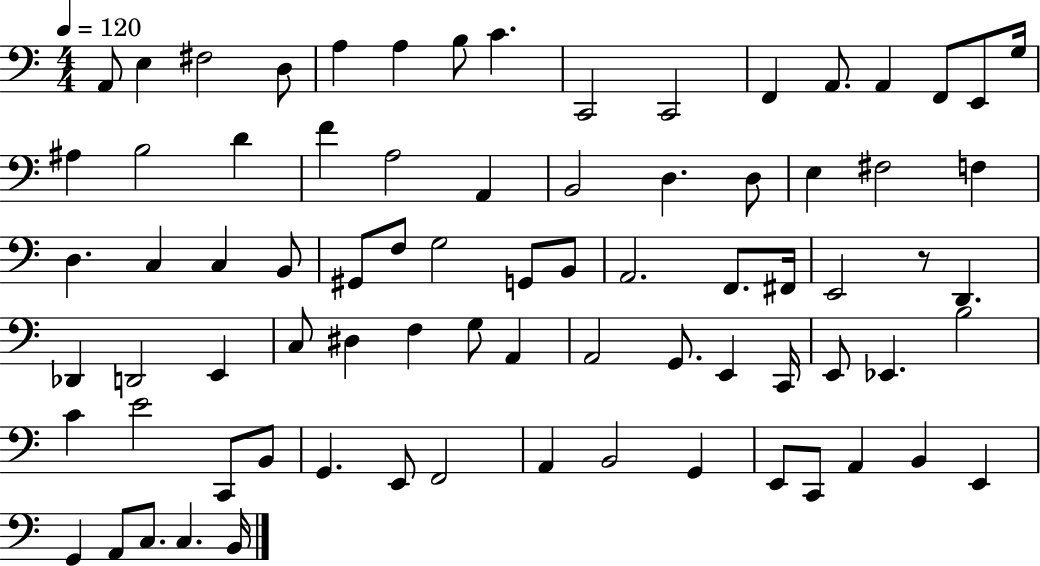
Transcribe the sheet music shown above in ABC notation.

X:1
T:
M:4/4
L:1/8
Q:1/4=120
K:C clef=bass
A,, E,2 ^F,4 D, | A,2 A,2 B, C3 | C,,4 C,,4 | F,,2 A,,3/2 A,,2 F,, E,, G,/2 |
^A,2 B,4 D2 | F2 A,4 A,,2 | B,,4 D,3 D, | E,2 ^F,4 =F,2 |
D,3 C,2 C,2 B,, | ^G,, F, =G,4 =G,, B,, | A,,6 F,,3/2 ^F,,/2 | E,,4 z D,,3 |
_D,,2 =D,,4 E,,2 | C, ^D,2 F,2 G, A,,2 | A,,4 G,,3/2 E,,2 C,,/2 | E,, _E,,3 B,4 |
C2 E4 C,, B,, | G,,3 E,, F,,4 | A,,2 B,,4 G,,2 | E,, C,, A,,2 B,,2 E,,2 |
G,,2 A,, C,3/2 C,3 B,,/2 |]